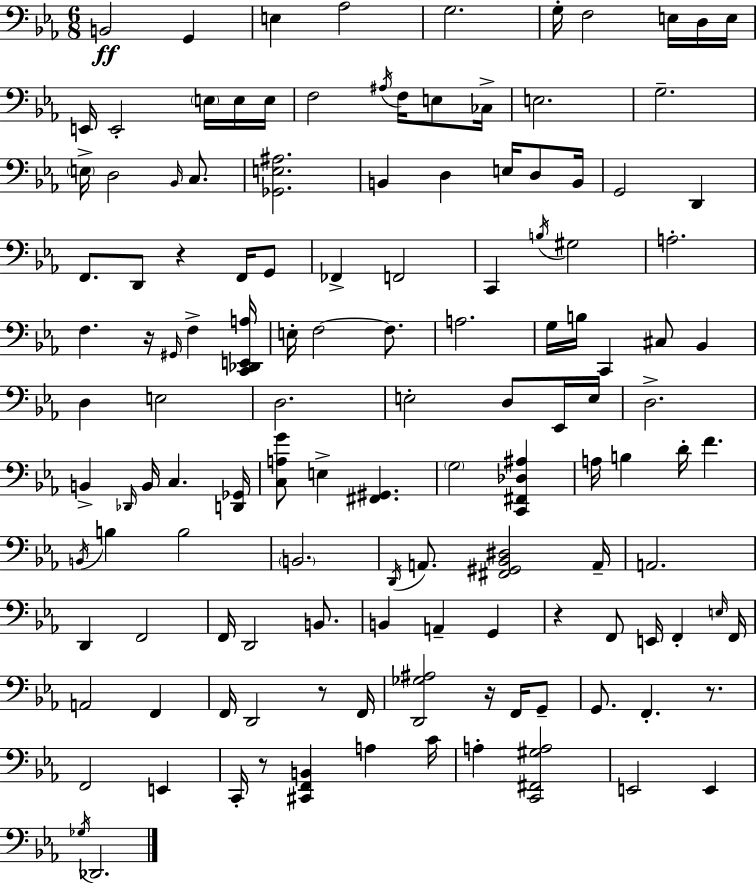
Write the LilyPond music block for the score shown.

{
  \clef bass
  \numericTimeSignature
  \time 6/8
  \key ees \major
  b,2\ff g,4 | e4 aes2 | g2. | g16-. f2 e16 d16 e16 | \break e,16 e,2-. \parenthesize e16 e16 e16 | f2 \acciaccatura { ais16 } f16 e8 ces16-> | e2. | g2.-- | \break \parenthesize e16-> d2 \grace { bes,16 } c8. | <ges, e ais>2. | b,4 d4 e16 d8 b,16 | g,2 d,4 | \break f,8. d,8 r4 f,16 g,8 | fes,4-> f,2 | c,4 \acciaccatura { b16 } gis2 | a2.-. | \break f4. r16 \grace { gis,16 } f4-> <c, des, e, a>16 | e16-. f2~ f8. | a2. | g16 b16 c,4 cis8 bes,4 | \break d4 e2 | d2. | e2-. d8 ees,16 e16 | d2.-> | \break b,4-> \grace { des,16 } b,16 c4. <d, ges,>16 | <c a g'>8 e4-> <fis, gis,>4. | \parenthesize g2 <c, fis, des ais>4 | a16 b4 d'16-. f'4. | \break \acciaccatura { b,16 } b4 b2 | \parenthesize b,2. | \acciaccatura { d,16 } a,8. <fis, gis, bes, dis>2 a,16-- | a,2. | \break d,4 f,2 | f,16 d,2 b,8. | b,4 a,4-- g,4 | r4 f,8 e,16 f,4-. \grace { e16 } f,16 | \break a,2 f,4 | f,16 d,2 r8 f,16 | <d, ges ais>2 r16 f,16 g,8-- | g,8. f,4.-. r8. | \break f,2 e,4 | c,16-. r8 <cis, f, b,>4 a4 c'16 | a4-. <c, fis, gis a>2 | e,2 e,4 | \break \acciaccatura { ges16 } des,2. | \bar "|."
}